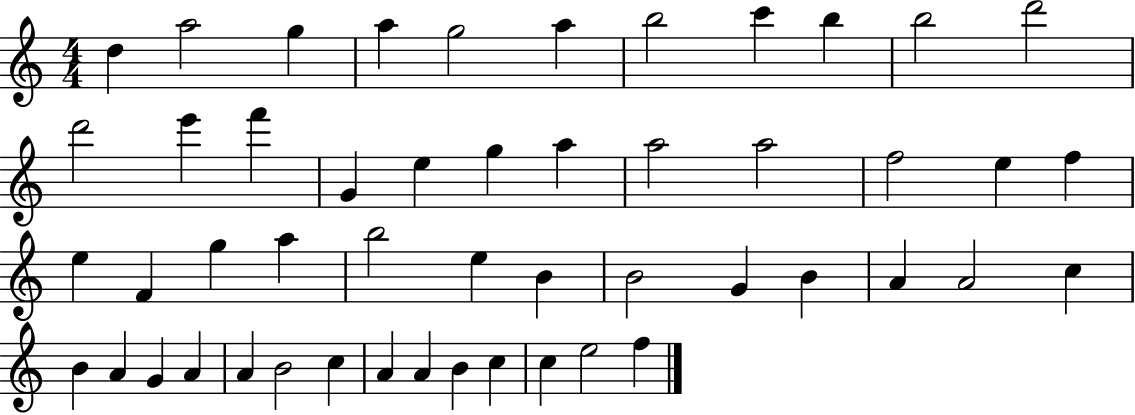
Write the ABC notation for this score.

X:1
T:
M:4/4
L:1/8
K:C
d2 a4 g2 | a2 g4 a2 | b4 c'2 b2 | b4 d'4 |
d'4 e'2 f'2 | G2 e2 g2 a2 | a4 a4 | f4 e2 f2 |
e2 F2 g2 a2 | b4 e2 B2 | B4 G2 B2 | A2 A4 c2 |
B2 A2 G2 A2 | A2 B4 c2 | A2 A2 B2 c2 | c2 e4 f2 |]